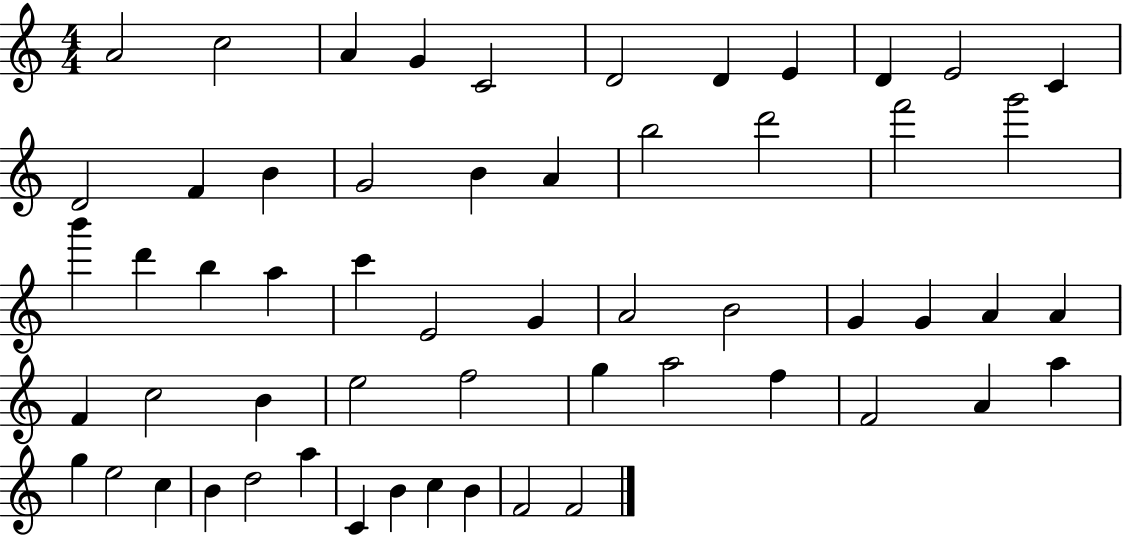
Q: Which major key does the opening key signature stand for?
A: C major